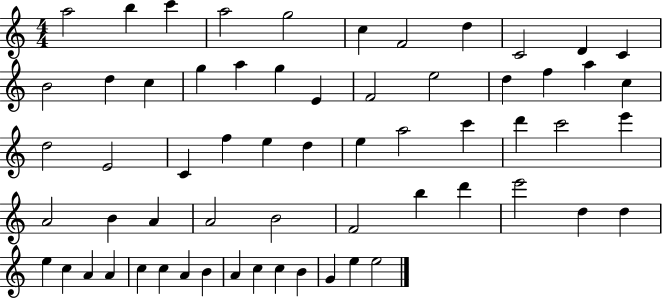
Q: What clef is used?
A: treble